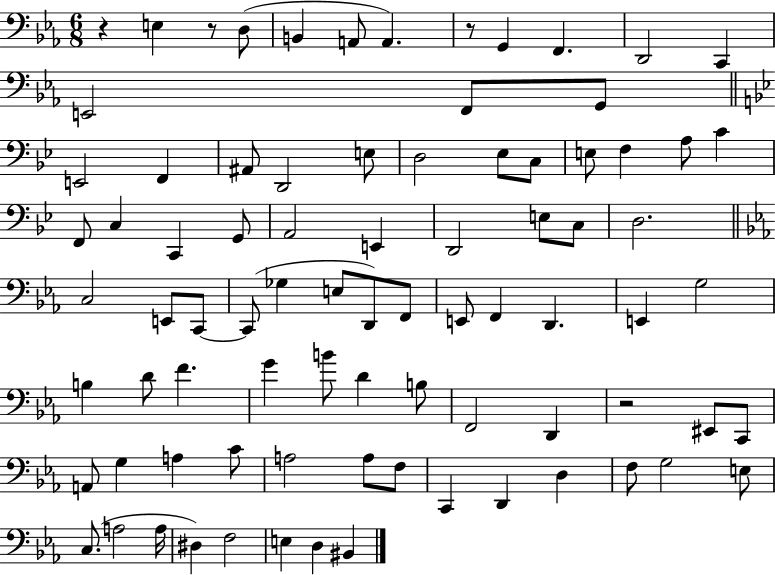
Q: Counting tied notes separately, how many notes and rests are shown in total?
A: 83